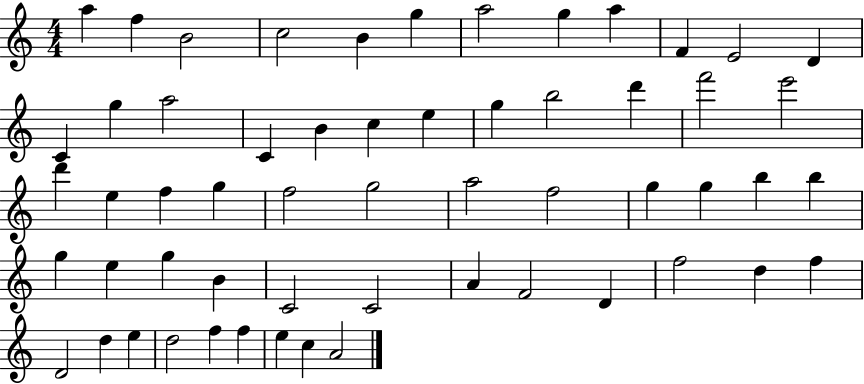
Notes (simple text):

A5/q F5/q B4/h C5/h B4/q G5/q A5/h G5/q A5/q F4/q E4/h D4/q C4/q G5/q A5/h C4/q B4/q C5/q E5/q G5/q B5/h D6/q F6/h E6/h D6/q E5/q F5/q G5/q F5/h G5/h A5/h F5/h G5/q G5/q B5/q B5/q G5/q E5/q G5/q B4/q C4/h C4/h A4/q F4/h D4/q F5/h D5/q F5/q D4/h D5/q E5/q D5/h F5/q F5/q E5/q C5/q A4/h